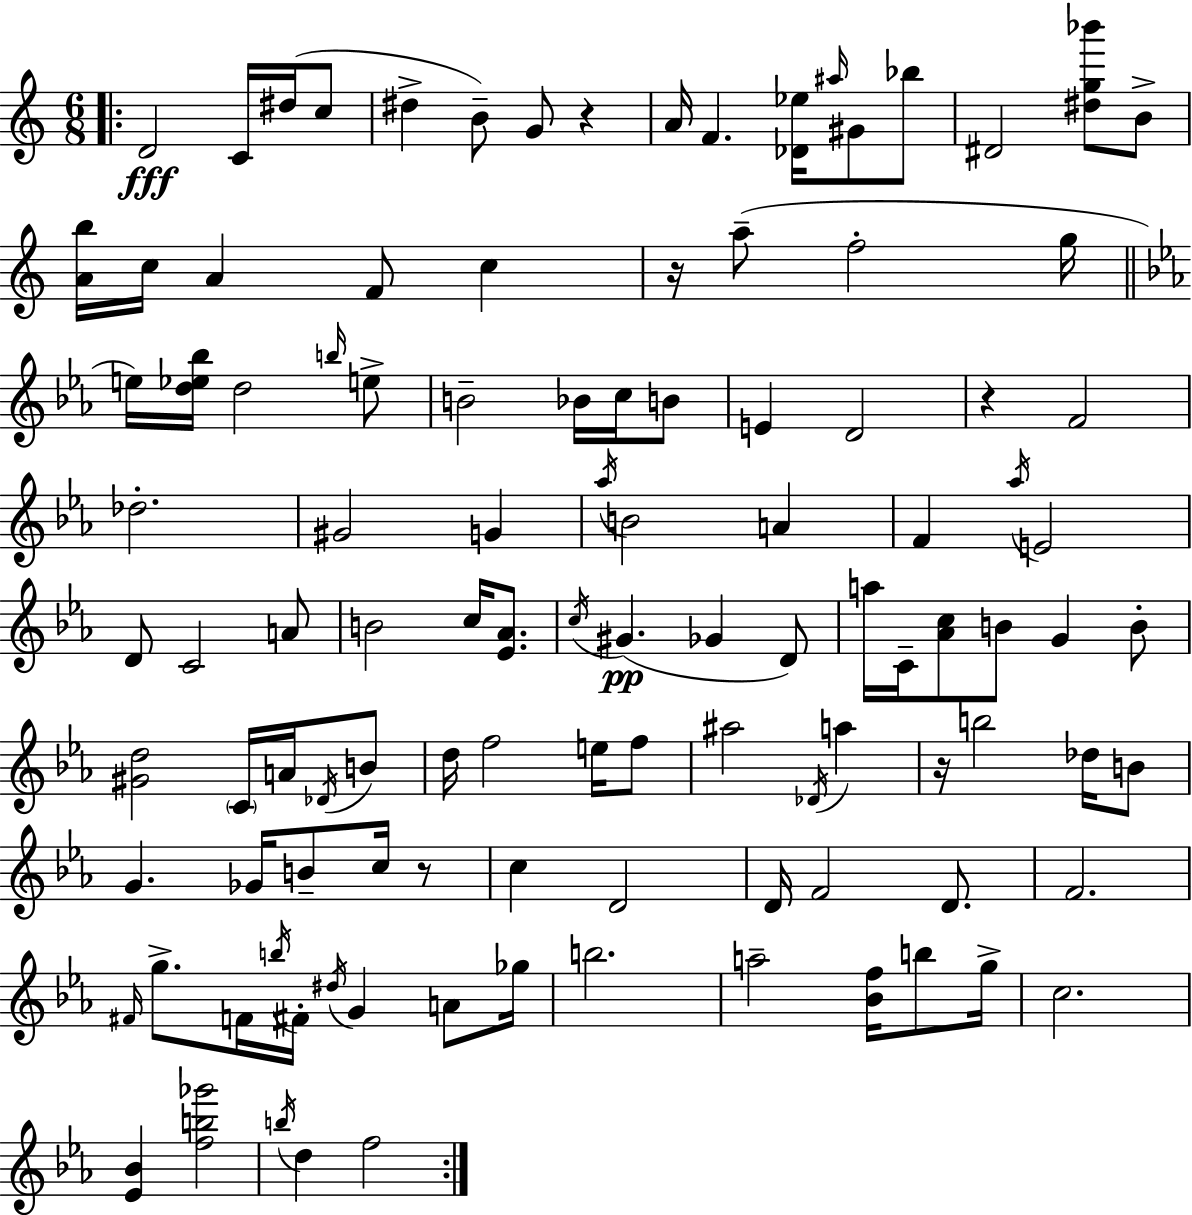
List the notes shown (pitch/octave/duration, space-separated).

D4/h C4/s D#5/s C5/e D#5/q B4/e G4/e R/q A4/s F4/q. [Db4,Eb5]/s {A#5/s} G#4/e Bb5/e D#4/h [D#5,G5,Bb6]/e B4/e [A4,B5]/s C5/s A4/q F4/e C5/q R/s A5/e F5/h G5/s E5/s [D5,Eb5,Bb5]/s D5/h {B5/s} E5/e B4/h Bb4/s C5/s B4/e E4/q D4/h R/q F4/h Db5/h. G#4/h G4/q {Ab5/s} B4/h A4/q F4/q {Ab5/s} E4/h D4/e C4/h A4/e B4/h C5/s [Eb4,Ab4]/e. {C5/s} G#4/q. Gb4/q D4/e A5/s C4/s [Ab4,C5]/e B4/e G4/q B4/e [G#4,D5]/h C4/s A4/s {Db4/s} B4/e D5/s F5/h E5/s F5/e A#5/h {Db4/s} A5/q R/s B5/h Db5/s B4/e G4/q. Gb4/s B4/e C5/s R/e C5/q D4/h D4/s F4/h D4/e. F4/h. {F#4/s} G5/e. F4/s {B5/s} F#4/s {D#5/s} G4/q A4/e Gb5/s B5/h. A5/h [Bb4,F5]/s B5/e G5/s C5/h. [Eb4,Bb4]/q [F5,B5,Gb6]/h {B5/s} D5/q F5/h